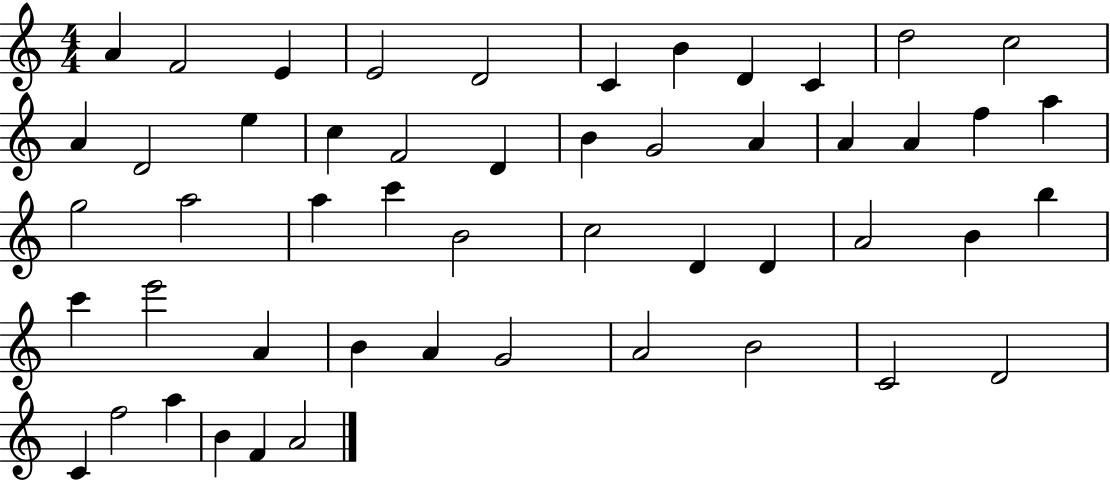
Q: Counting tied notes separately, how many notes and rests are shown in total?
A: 51